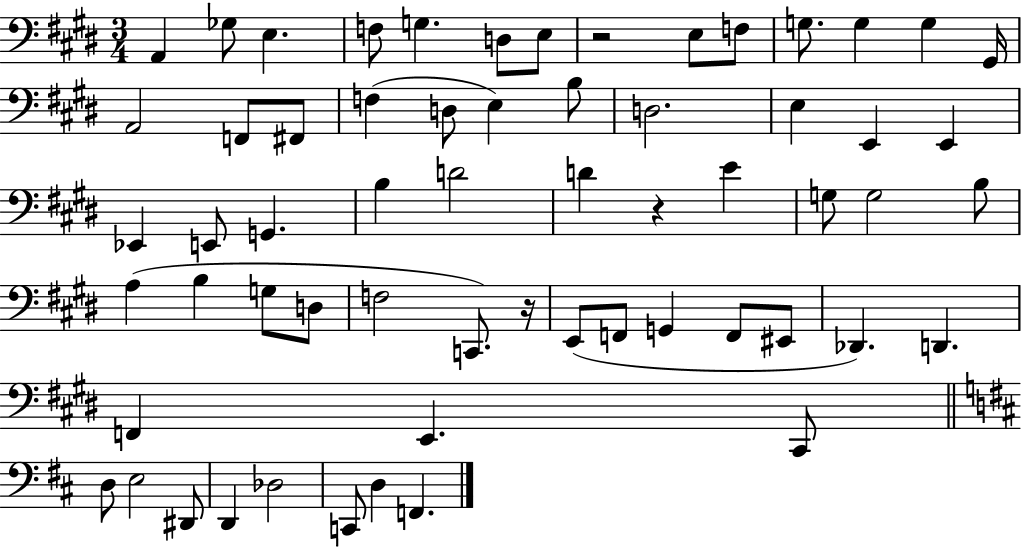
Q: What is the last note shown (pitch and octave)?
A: F2